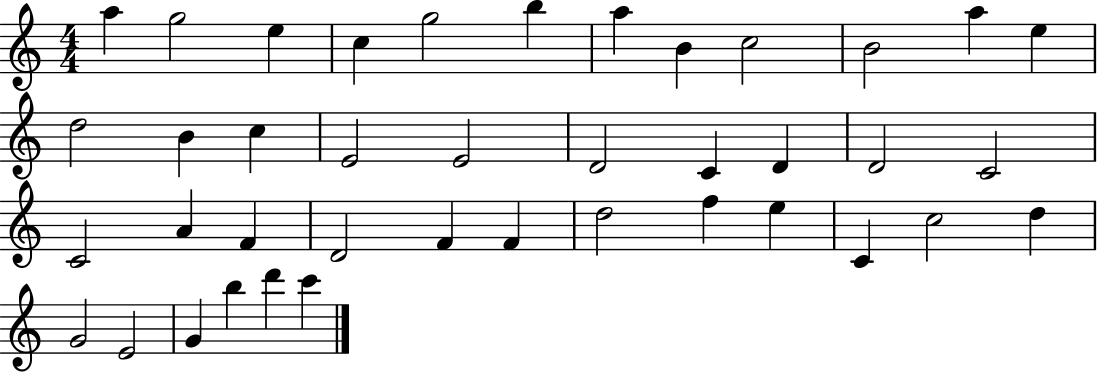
X:1
T:
M:4/4
L:1/8
K:C
a2 g4 e2 | c2 g4 b2 | a2 B2 c4 | B4 a2 e2 |
d4 B2 c2 | E4 E4 | D4 C2 D2 | D4 C4 |
C4 A2 F2 | D4 F2 F2 | d4 f2 e2 | C2 c4 d2 |
G4 E4 | G2 b2 d'2 c'2 |]